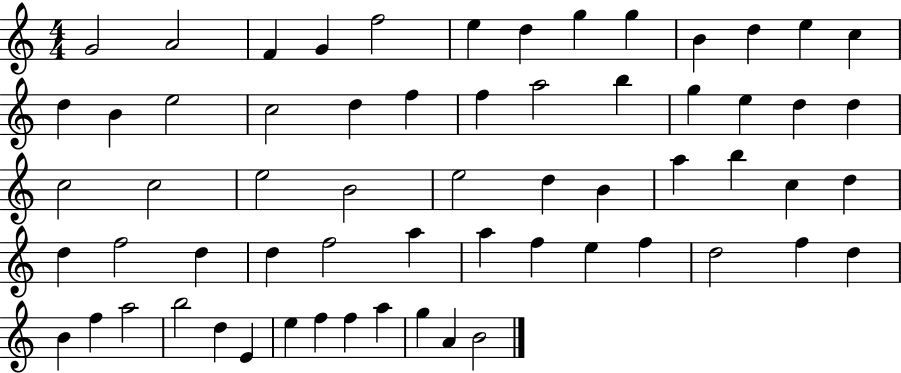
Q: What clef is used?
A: treble